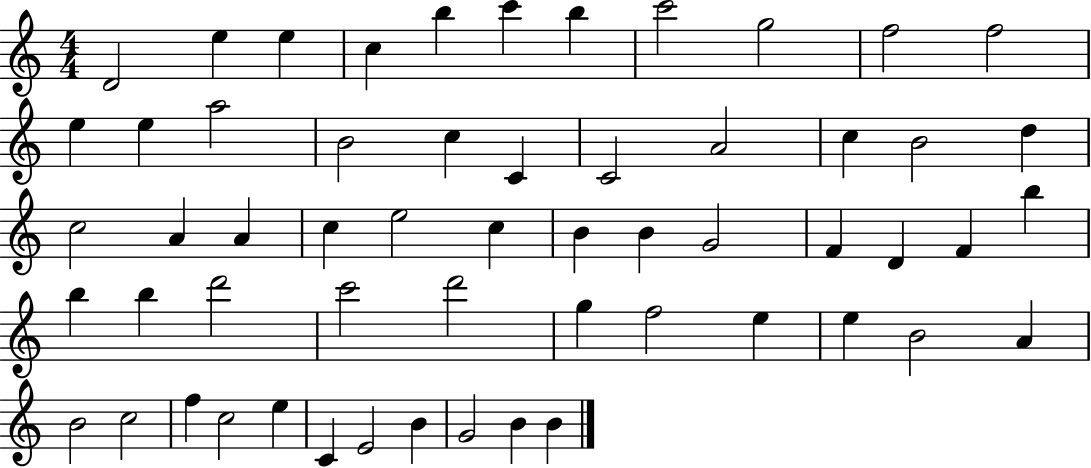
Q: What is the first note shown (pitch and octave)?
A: D4